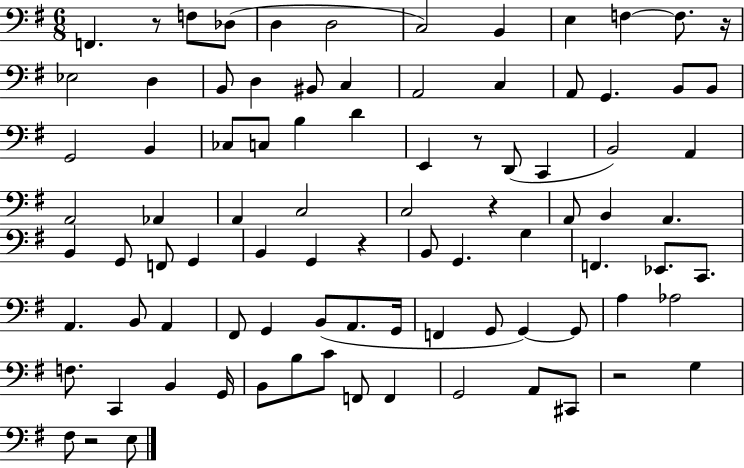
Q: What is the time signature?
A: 6/8